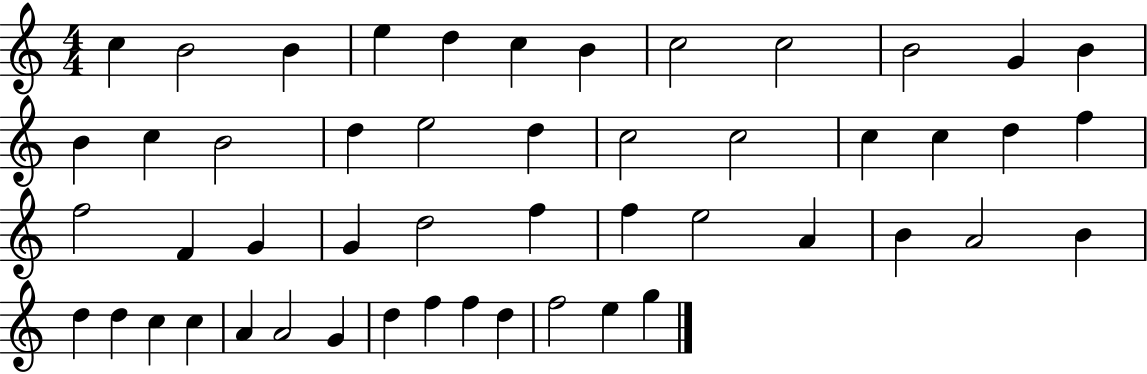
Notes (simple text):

C5/q B4/h B4/q E5/q D5/q C5/q B4/q C5/h C5/h B4/h G4/q B4/q B4/q C5/q B4/h D5/q E5/h D5/q C5/h C5/h C5/q C5/q D5/q F5/q F5/h F4/q G4/q G4/q D5/h F5/q F5/q E5/h A4/q B4/q A4/h B4/q D5/q D5/q C5/q C5/q A4/q A4/h G4/q D5/q F5/q F5/q D5/q F5/h E5/q G5/q